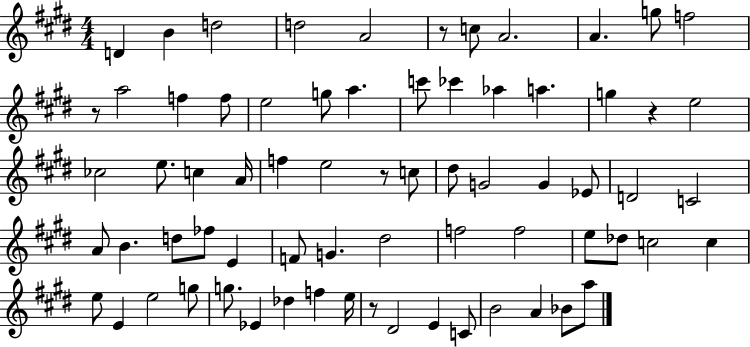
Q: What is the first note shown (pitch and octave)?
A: D4